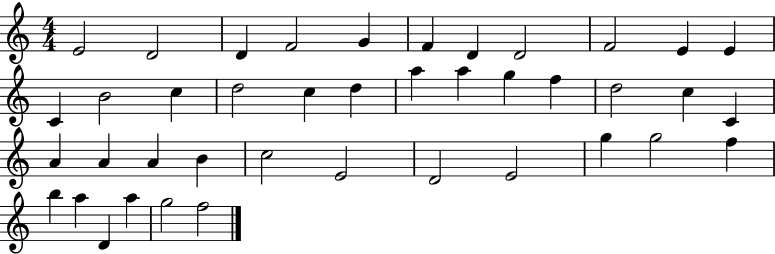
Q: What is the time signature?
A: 4/4